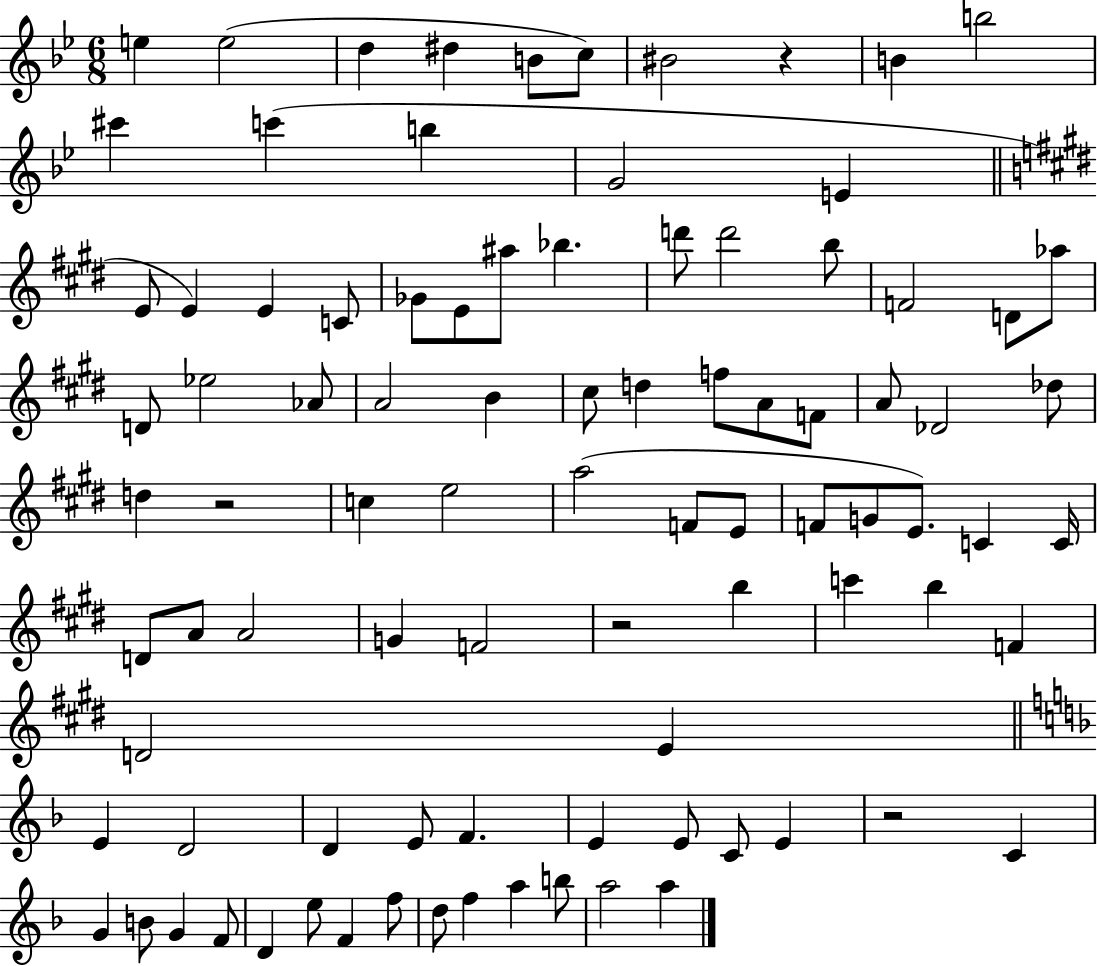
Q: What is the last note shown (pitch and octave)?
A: A5